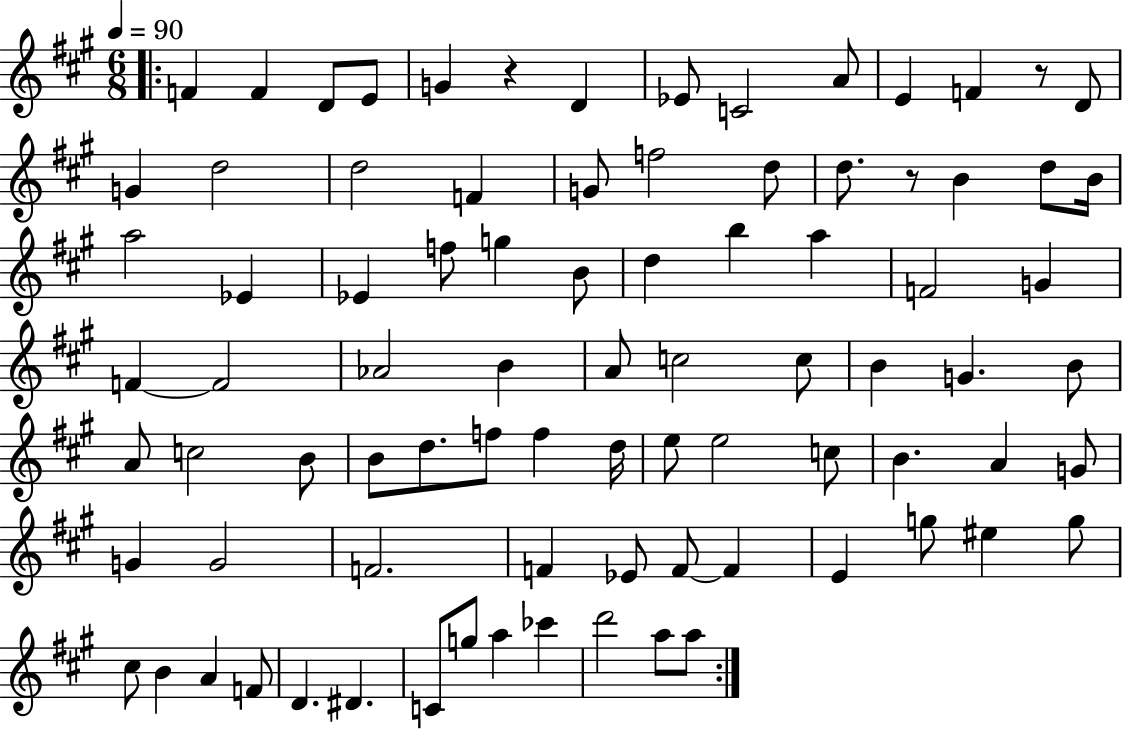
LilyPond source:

{
  \clef treble
  \numericTimeSignature
  \time 6/8
  \key a \major
  \tempo 4 = 90
  \repeat volta 2 { \bar ".|:" f'4 f'4 d'8 e'8 | g'4 r4 d'4 | ees'8 c'2 a'8 | e'4 f'4 r8 d'8 | \break g'4 d''2 | d''2 f'4 | g'8 f''2 d''8 | d''8. r8 b'4 d''8 b'16 | \break a''2 ees'4 | ees'4 f''8 g''4 b'8 | d''4 b''4 a''4 | f'2 g'4 | \break f'4~ f'2 | aes'2 b'4 | a'8 c''2 c''8 | b'4 g'4. b'8 | \break a'8 c''2 b'8 | b'8 d''8. f''8 f''4 d''16 | e''8 e''2 c''8 | b'4. a'4 g'8 | \break g'4 g'2 | f'2. | f'4 ees'8 f'8~ f'4 | e'4 g''8 eis''4 g''8 | \break cis''8 b'4 a'4 f'8 | d'4. dis'4. | c'8 g''8 a''4 ces'''4 | d'''2 a''8 a''8 | \break }
}